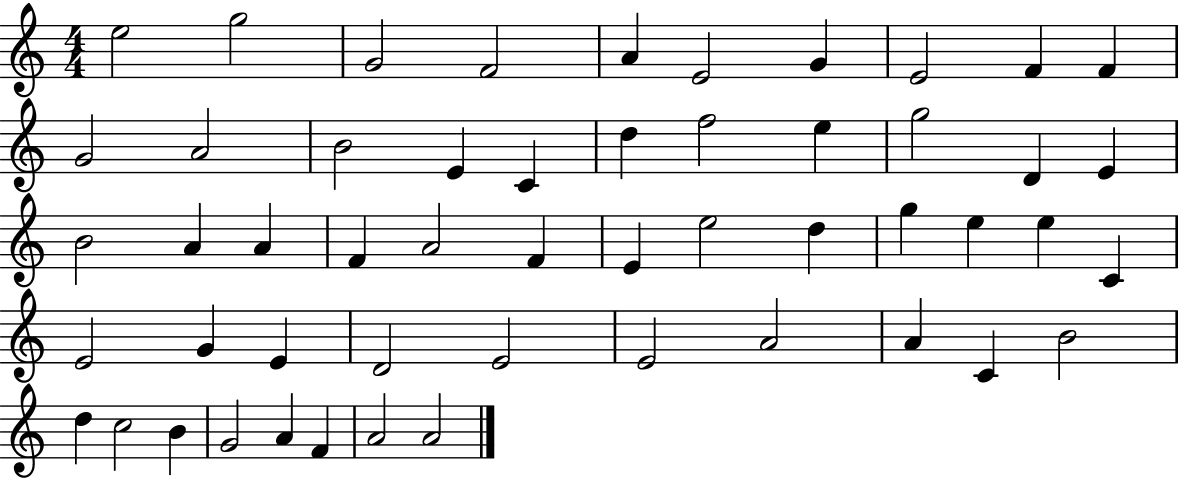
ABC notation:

X:1
T:
M:4/4
L:1/8
K:C
e4 g4 | G4 F4 | A2 E4 G2 | E4 F2 F2 |
G4 A4 | B4 E2 C2 | d2 f4 e2 | g4 D2 E2 |
B4 A2 A2 | F2 A4 F2 | E2 e4 d2 | g2 e2 e2 C2 |
E4 G2 E2 | D4 E4 | E4 A4 | A2 C2 B4 |
d2 c4 B2 | G4 A2 F2 | A4 A4 |]